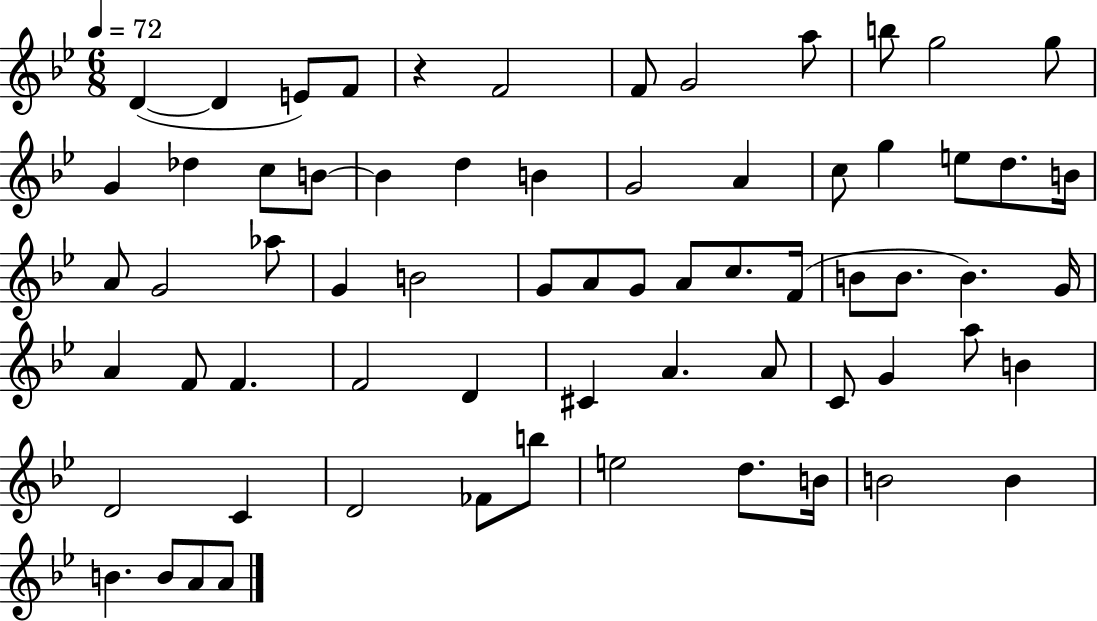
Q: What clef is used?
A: treble